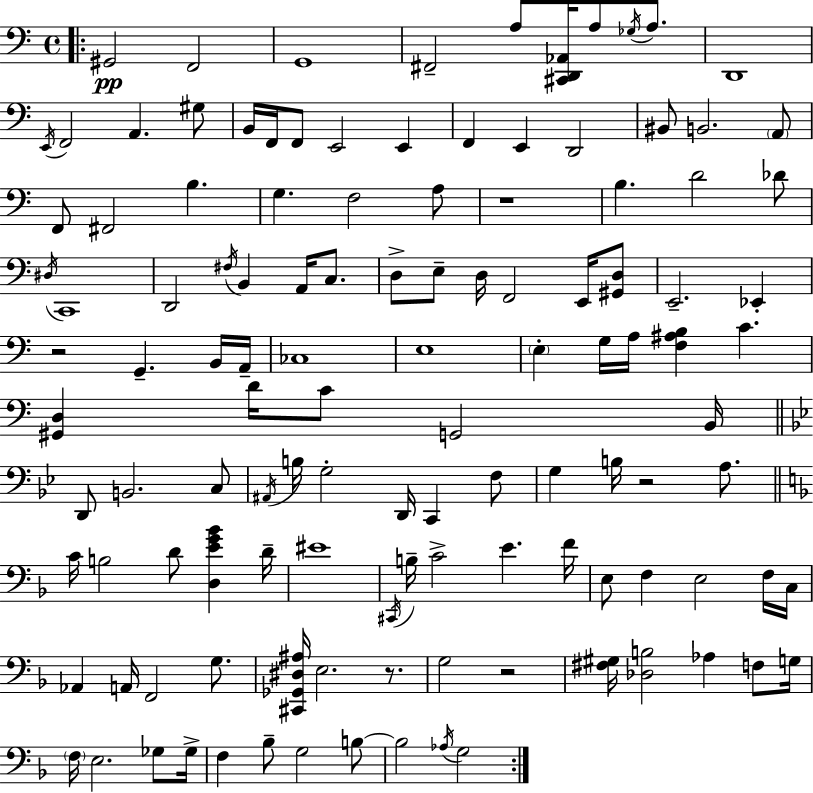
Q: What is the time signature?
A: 4/4